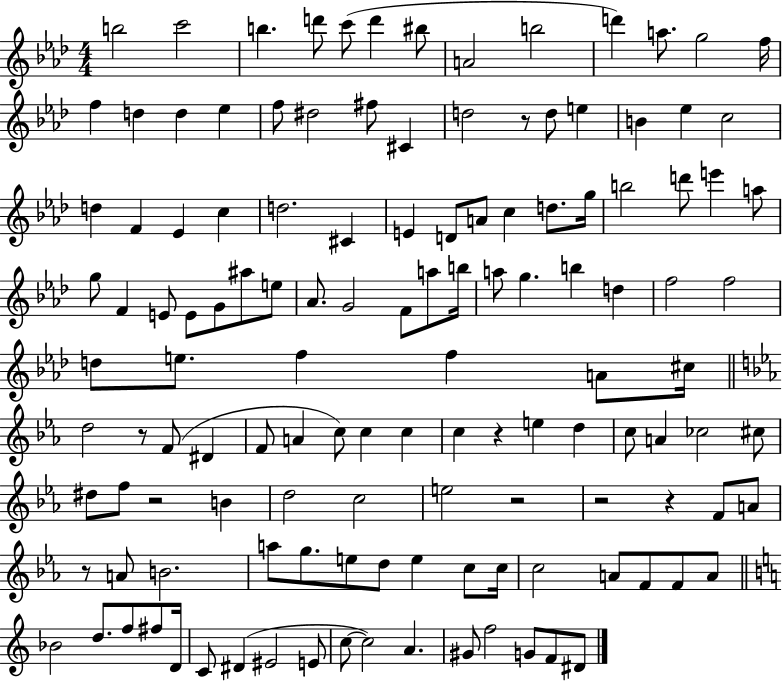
B5/h C6/h B5/q. D6/e C6/e D6/q B#5/e A4/h B5/h D6/q A5/e. G5/h F5/s F5/q D5/q D5/q Eb5/q F5/e D#5/h F#5/e C#4/q D5/h R/e D5/e E5/q B4/q Eb5/q C5/h D5/q F4/q Eb4/q C5/q D5/h. C#4/q E4/q D4/e A4/e C5/q D5/e. G5/s B5/h D6/e E6/q A5/e G5/e F4/q E4/e E4/e G4/e A#5/e E5/e Ab4/e. G4/h F4/e A5/e B5/s A5/e G5/q. B5/q D5/q F5/h F5/h D5/e E5/e. F5/q F5/q A4/e C#5/s D5/h R/e F4/e D#4/q F4/e A4/q C5/e C5/q C5/q C5/q R/q E5/q D5/q C5/e A4/q Cb5/h C#5/e D#5/e F5/e R/h B4/q D5/h C5/h E5/h R/h R/h R/q F4/e A4/e R/e A4/e B4/h. A5/e G5/e. E5/e D5/e E5/q C5/e C5/s C5/h A4/e F4/e F4/e A4/e Bb4/h D5/e. F5/e F#5/e D4/s C4/e D#4/q E#4/h E4/e C5/e C5/h A4/q. G#4/e F5/h G4/e F4/e D#4/e